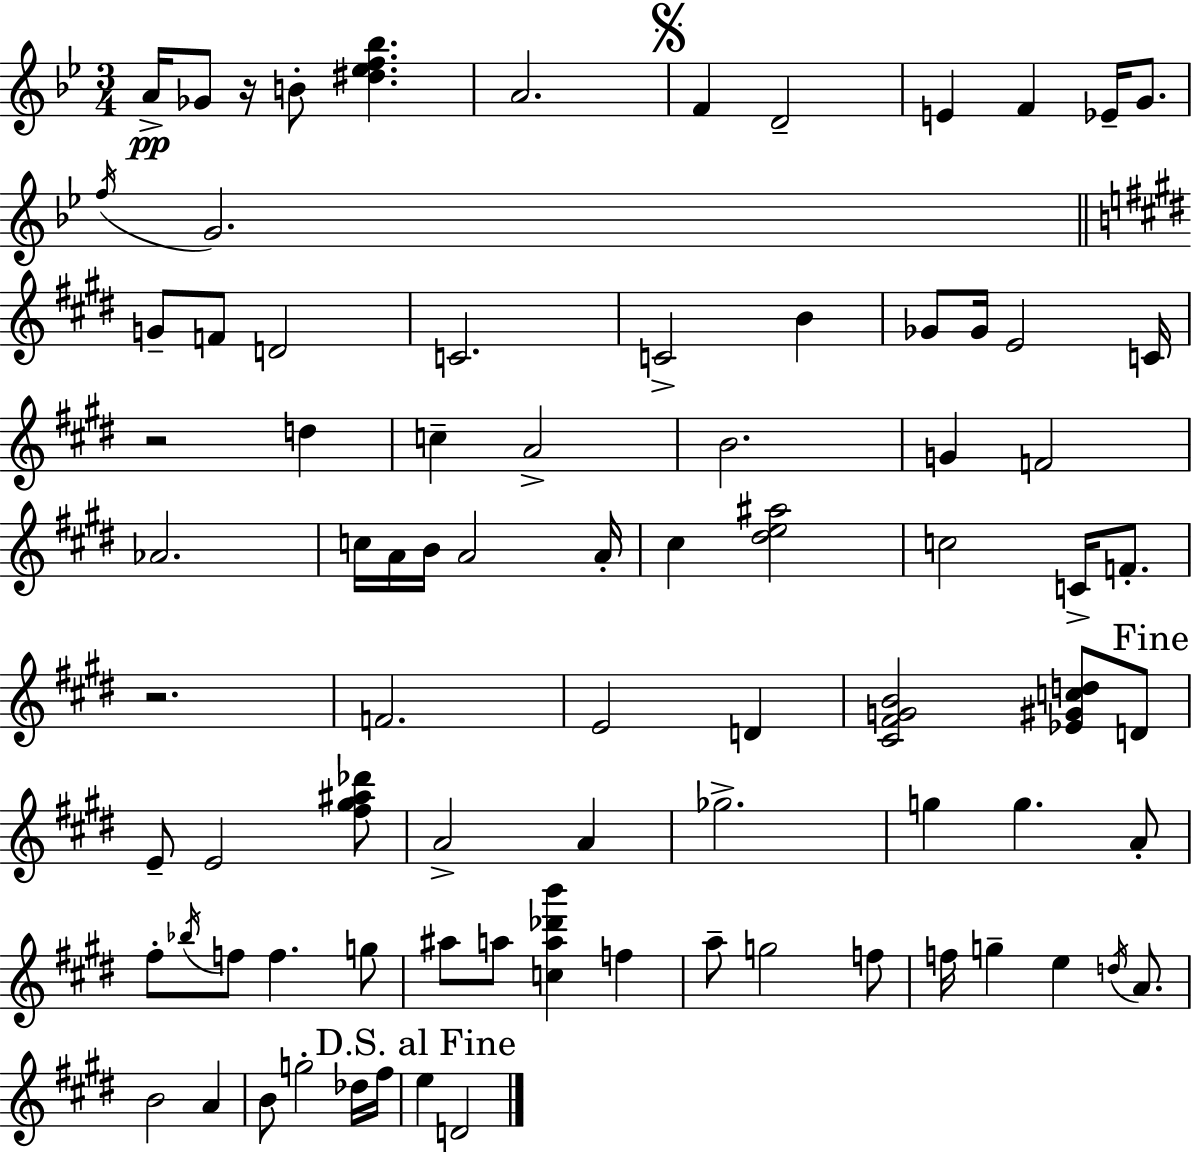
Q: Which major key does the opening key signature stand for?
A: Bb major